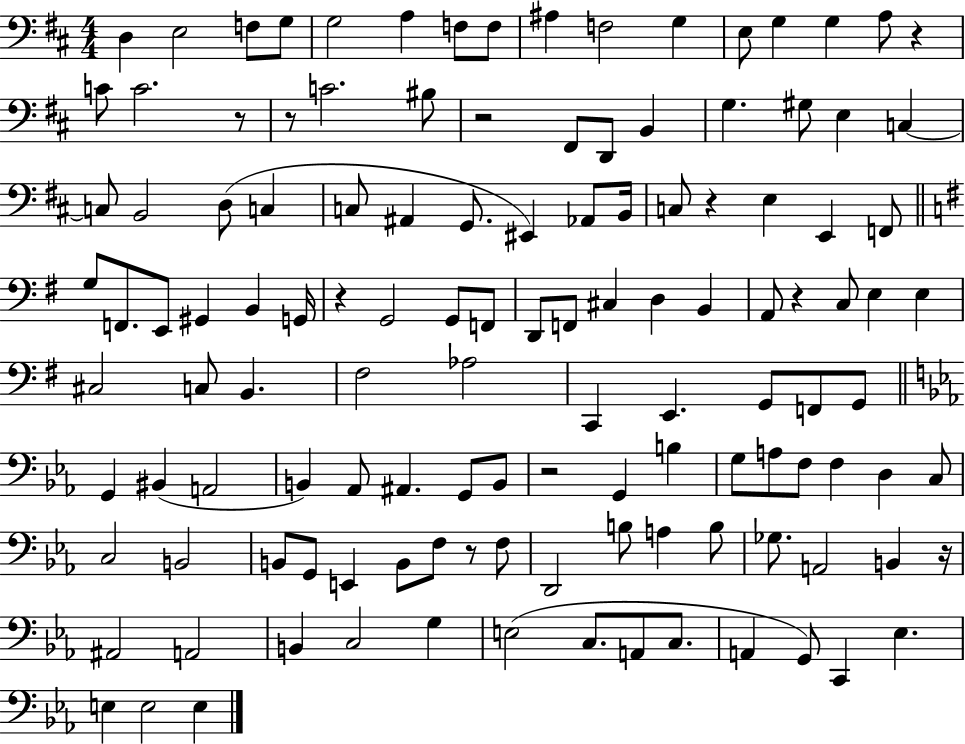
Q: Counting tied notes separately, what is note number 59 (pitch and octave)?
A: C#3